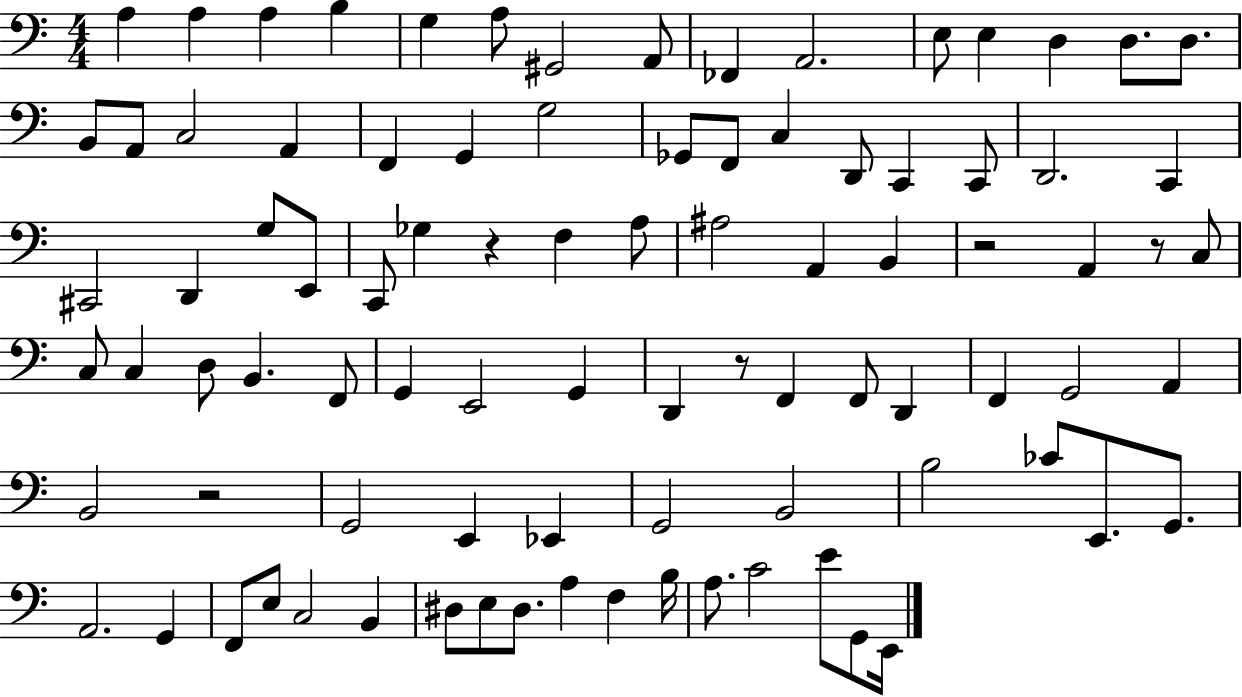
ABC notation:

X:1
T:
M:4/4
L:1/8
K:C clef=bass
A,2 A,2 A,2 B,2 | G,2 A, ^G,,4 A,, | _F,,2 A,,6 | E, E,2 D,2 D,3/2 D,3/2 |
B,, A,, C,4 A,,2 | F,,2 G,,2 G,4 | _G,, F,, C,2 D,, C,,2 C,, | D,,6 C,,2 |
^C,,4 D,,2 G, E,, | C,, _G,2 z2 F,2 A, | ^A,4 =A,,2 B,,2 | z4 A,,2 z C, |
C, C,2 D, B,,3 F,, | G,,2 E,,4 G,,2 | D,,2 z F,,2 F,, D,,2 | F,,2 G,,4 A,,2 |
B,,4 z4 | G,,4 E,,2 _E,,2 | G,,4 B,,4 | B,4 _C E,,3/2 G,,3/2 |
A,,6 G,,2 | F,, E, C,4 B,,2 | ^D, E, ^D,3/2 A,2 F,2 B,/2 | A,3/2 C4 E G,, E,,/2 |]